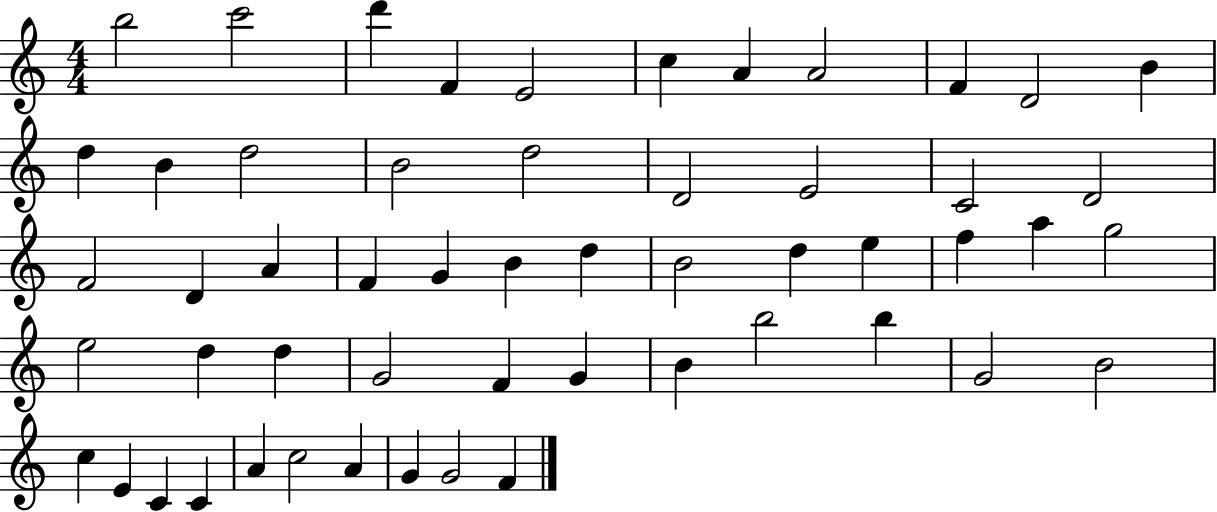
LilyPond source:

{
  \clef treble
  \numericTimeSignature
  \time 4/4
  \key c \major
  b''2 c'''2 | d'''4 f'4 e'2 | c''4 a'4 a'2 | f'4 d'2 b'4 | \break d''4 b'4 d''2 | b'2 d''2 | d'2 e'2 | c'2 d'2 | \break f'2 d'4 a'4 | f'4 g'4 b'4 d''4 | b'2 d''4 e''4 | f''4 a''4 g''2 | \break e''2 d''4 d''4 | g'2 f'4 g'4 | b'4 b''2 b''4 | g'2 b'2 | \break c''4 e'4 c'4 c'4 | a'4 c''2 a'4 | g'4 g'2 f'4 | \bar "|."
}